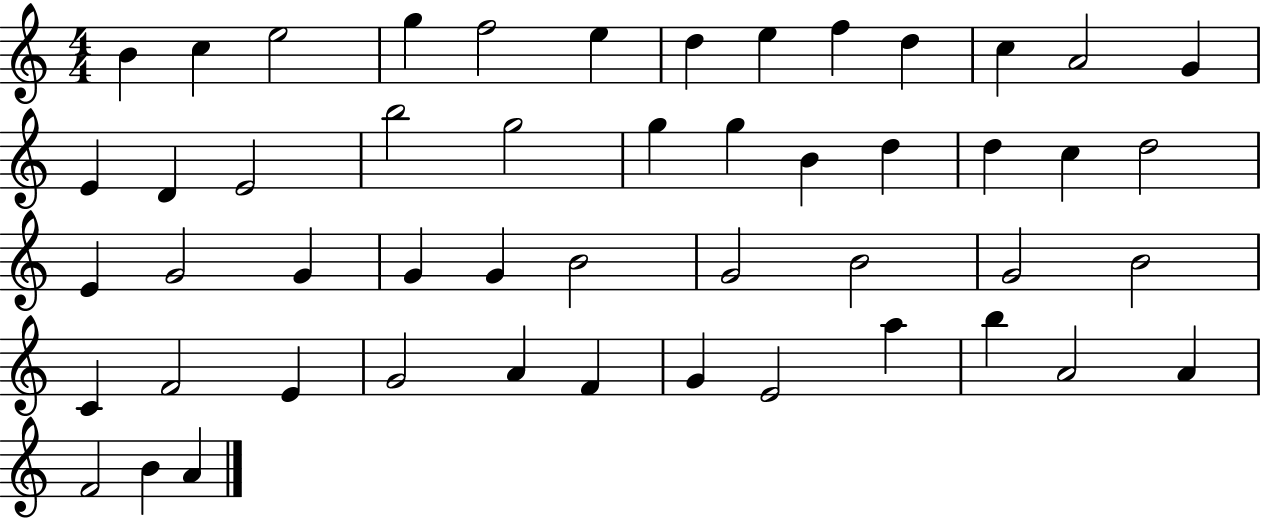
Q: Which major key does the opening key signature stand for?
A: C major